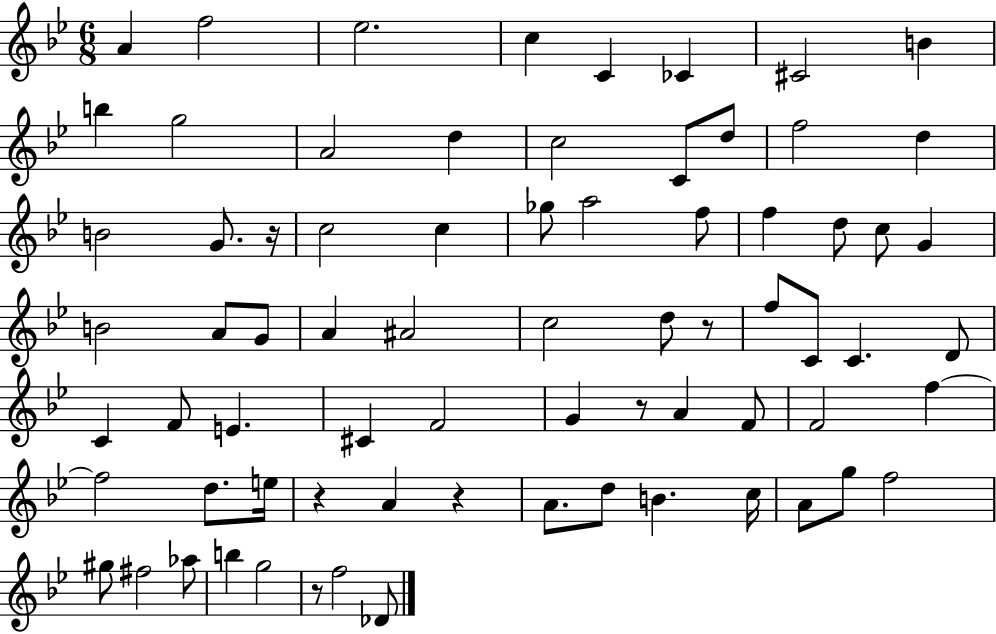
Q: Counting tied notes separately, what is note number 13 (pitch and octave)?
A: C5